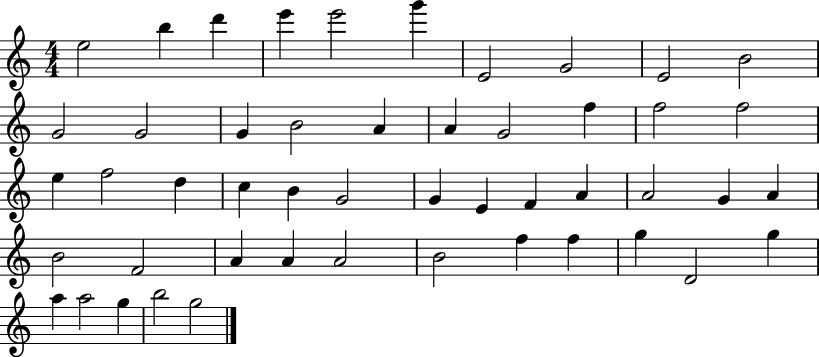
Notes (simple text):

E5/h B5/q D6/q E6/q E6/h G6/q E4/h G4/h E4/h B4/h G4/h G4/h G4/q B4/h A4/q A4/q G4/h F5/q F5/h F5/h E5/q F5/h D5/q C5/q B4/q G4/h G4/q E4/q F4/q A4/q A4/h G4/q A4/q B4/h F4/h A4/q A4/q A4/h B4/h F5/q F5/q G5/q D4/h G5/q A5/q A5/h G5/q B5/h G5/h